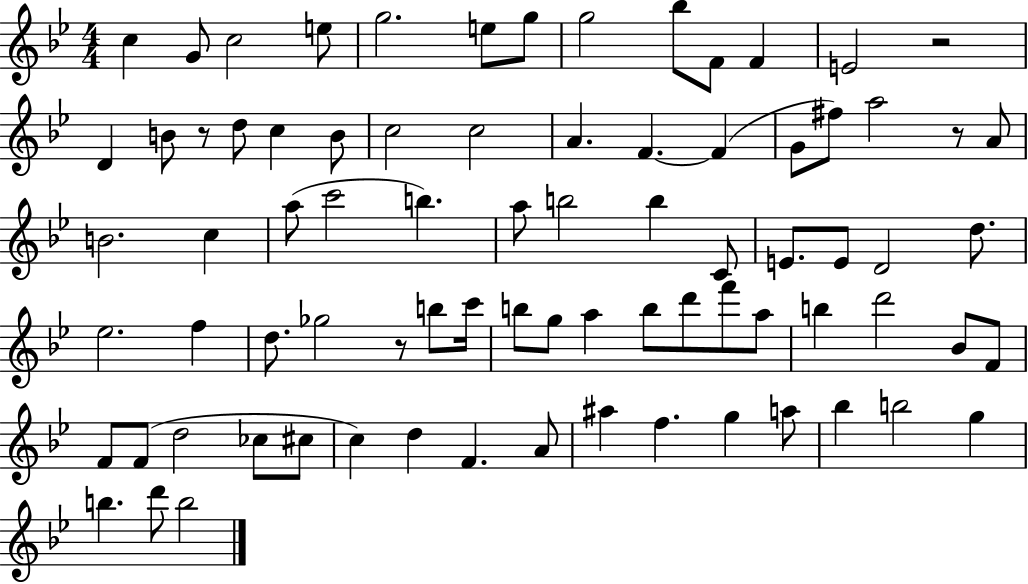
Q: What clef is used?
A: treble